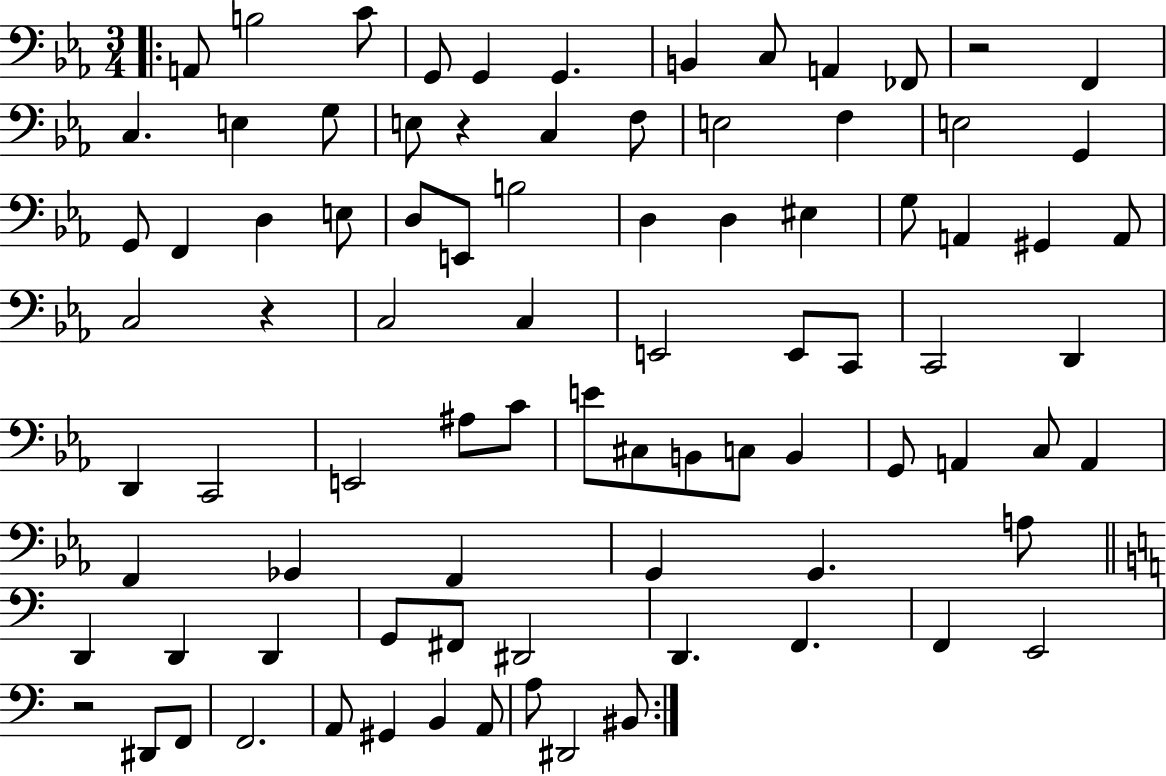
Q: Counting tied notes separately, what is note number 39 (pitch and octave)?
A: E2